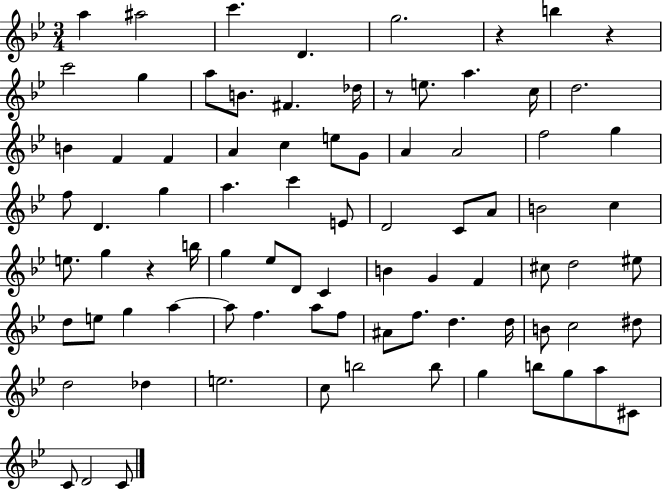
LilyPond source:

{
  \clef treble
  \numericTimeSignature
  \time 3/4
  \key bes \major
  a''4 ais''2 | c'''4. d'4. | g''2. | r4 b''4 r4 | \break c'''2 g''4 | a''8 b'8. fis'4. des''16 | r8 e''8. a''4. c''16 | d''2. | \break b'4 f'4 f'4 | a'4 c''4 e''8 g'8 | a'4 a'2 | f''2 g''4 | \break f''8 d'4. g''4 | a''4. c'''4 e'8 | d'2 c'8 a'8 | b'2 c''4 | \break e''8. g''4 r4 b''16 | g''4 ees''8 d'8 c'4 | b'4 g'4 f'4 | cis''8 d''2 eis''8 | \break d''8 e''8 g''4 a''4~ | a''8 f''4. a''8 f''8 | ais'8 f''8. d''4. d''16 | b'8 c''2 dis''8 | \break d''2 des''4 | e''2. | c''8 b''2 b''8 | g''4 b''8 g''8 a''8 cis'8 | \break c'8 d'2 c'8 | \bar "|."
}